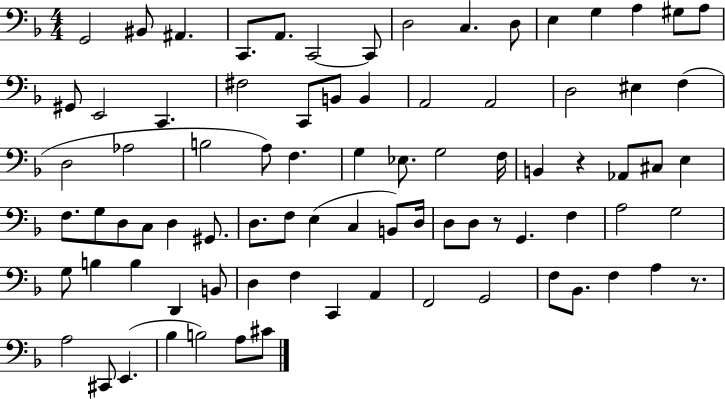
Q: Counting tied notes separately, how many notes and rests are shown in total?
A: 83